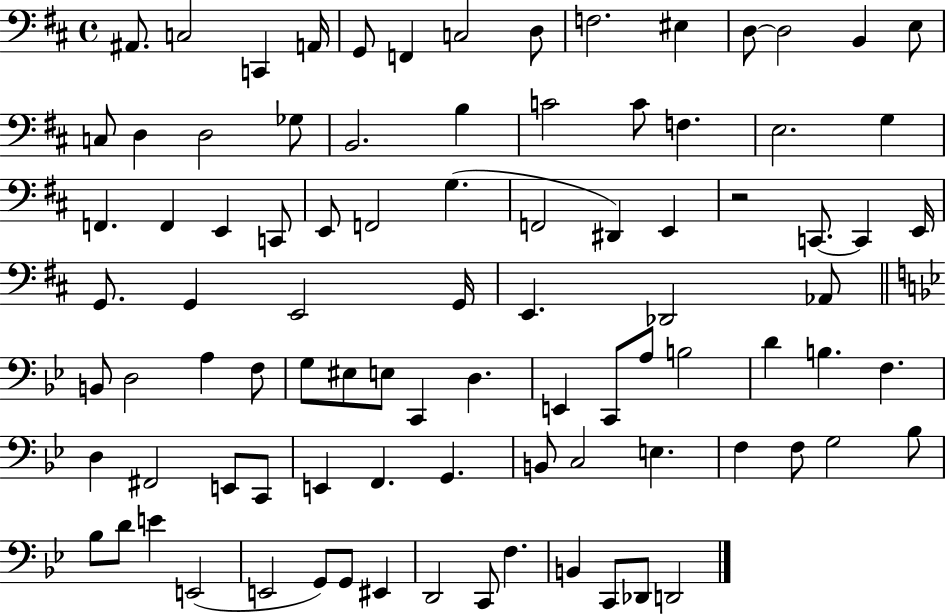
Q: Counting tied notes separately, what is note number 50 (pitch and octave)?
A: G3